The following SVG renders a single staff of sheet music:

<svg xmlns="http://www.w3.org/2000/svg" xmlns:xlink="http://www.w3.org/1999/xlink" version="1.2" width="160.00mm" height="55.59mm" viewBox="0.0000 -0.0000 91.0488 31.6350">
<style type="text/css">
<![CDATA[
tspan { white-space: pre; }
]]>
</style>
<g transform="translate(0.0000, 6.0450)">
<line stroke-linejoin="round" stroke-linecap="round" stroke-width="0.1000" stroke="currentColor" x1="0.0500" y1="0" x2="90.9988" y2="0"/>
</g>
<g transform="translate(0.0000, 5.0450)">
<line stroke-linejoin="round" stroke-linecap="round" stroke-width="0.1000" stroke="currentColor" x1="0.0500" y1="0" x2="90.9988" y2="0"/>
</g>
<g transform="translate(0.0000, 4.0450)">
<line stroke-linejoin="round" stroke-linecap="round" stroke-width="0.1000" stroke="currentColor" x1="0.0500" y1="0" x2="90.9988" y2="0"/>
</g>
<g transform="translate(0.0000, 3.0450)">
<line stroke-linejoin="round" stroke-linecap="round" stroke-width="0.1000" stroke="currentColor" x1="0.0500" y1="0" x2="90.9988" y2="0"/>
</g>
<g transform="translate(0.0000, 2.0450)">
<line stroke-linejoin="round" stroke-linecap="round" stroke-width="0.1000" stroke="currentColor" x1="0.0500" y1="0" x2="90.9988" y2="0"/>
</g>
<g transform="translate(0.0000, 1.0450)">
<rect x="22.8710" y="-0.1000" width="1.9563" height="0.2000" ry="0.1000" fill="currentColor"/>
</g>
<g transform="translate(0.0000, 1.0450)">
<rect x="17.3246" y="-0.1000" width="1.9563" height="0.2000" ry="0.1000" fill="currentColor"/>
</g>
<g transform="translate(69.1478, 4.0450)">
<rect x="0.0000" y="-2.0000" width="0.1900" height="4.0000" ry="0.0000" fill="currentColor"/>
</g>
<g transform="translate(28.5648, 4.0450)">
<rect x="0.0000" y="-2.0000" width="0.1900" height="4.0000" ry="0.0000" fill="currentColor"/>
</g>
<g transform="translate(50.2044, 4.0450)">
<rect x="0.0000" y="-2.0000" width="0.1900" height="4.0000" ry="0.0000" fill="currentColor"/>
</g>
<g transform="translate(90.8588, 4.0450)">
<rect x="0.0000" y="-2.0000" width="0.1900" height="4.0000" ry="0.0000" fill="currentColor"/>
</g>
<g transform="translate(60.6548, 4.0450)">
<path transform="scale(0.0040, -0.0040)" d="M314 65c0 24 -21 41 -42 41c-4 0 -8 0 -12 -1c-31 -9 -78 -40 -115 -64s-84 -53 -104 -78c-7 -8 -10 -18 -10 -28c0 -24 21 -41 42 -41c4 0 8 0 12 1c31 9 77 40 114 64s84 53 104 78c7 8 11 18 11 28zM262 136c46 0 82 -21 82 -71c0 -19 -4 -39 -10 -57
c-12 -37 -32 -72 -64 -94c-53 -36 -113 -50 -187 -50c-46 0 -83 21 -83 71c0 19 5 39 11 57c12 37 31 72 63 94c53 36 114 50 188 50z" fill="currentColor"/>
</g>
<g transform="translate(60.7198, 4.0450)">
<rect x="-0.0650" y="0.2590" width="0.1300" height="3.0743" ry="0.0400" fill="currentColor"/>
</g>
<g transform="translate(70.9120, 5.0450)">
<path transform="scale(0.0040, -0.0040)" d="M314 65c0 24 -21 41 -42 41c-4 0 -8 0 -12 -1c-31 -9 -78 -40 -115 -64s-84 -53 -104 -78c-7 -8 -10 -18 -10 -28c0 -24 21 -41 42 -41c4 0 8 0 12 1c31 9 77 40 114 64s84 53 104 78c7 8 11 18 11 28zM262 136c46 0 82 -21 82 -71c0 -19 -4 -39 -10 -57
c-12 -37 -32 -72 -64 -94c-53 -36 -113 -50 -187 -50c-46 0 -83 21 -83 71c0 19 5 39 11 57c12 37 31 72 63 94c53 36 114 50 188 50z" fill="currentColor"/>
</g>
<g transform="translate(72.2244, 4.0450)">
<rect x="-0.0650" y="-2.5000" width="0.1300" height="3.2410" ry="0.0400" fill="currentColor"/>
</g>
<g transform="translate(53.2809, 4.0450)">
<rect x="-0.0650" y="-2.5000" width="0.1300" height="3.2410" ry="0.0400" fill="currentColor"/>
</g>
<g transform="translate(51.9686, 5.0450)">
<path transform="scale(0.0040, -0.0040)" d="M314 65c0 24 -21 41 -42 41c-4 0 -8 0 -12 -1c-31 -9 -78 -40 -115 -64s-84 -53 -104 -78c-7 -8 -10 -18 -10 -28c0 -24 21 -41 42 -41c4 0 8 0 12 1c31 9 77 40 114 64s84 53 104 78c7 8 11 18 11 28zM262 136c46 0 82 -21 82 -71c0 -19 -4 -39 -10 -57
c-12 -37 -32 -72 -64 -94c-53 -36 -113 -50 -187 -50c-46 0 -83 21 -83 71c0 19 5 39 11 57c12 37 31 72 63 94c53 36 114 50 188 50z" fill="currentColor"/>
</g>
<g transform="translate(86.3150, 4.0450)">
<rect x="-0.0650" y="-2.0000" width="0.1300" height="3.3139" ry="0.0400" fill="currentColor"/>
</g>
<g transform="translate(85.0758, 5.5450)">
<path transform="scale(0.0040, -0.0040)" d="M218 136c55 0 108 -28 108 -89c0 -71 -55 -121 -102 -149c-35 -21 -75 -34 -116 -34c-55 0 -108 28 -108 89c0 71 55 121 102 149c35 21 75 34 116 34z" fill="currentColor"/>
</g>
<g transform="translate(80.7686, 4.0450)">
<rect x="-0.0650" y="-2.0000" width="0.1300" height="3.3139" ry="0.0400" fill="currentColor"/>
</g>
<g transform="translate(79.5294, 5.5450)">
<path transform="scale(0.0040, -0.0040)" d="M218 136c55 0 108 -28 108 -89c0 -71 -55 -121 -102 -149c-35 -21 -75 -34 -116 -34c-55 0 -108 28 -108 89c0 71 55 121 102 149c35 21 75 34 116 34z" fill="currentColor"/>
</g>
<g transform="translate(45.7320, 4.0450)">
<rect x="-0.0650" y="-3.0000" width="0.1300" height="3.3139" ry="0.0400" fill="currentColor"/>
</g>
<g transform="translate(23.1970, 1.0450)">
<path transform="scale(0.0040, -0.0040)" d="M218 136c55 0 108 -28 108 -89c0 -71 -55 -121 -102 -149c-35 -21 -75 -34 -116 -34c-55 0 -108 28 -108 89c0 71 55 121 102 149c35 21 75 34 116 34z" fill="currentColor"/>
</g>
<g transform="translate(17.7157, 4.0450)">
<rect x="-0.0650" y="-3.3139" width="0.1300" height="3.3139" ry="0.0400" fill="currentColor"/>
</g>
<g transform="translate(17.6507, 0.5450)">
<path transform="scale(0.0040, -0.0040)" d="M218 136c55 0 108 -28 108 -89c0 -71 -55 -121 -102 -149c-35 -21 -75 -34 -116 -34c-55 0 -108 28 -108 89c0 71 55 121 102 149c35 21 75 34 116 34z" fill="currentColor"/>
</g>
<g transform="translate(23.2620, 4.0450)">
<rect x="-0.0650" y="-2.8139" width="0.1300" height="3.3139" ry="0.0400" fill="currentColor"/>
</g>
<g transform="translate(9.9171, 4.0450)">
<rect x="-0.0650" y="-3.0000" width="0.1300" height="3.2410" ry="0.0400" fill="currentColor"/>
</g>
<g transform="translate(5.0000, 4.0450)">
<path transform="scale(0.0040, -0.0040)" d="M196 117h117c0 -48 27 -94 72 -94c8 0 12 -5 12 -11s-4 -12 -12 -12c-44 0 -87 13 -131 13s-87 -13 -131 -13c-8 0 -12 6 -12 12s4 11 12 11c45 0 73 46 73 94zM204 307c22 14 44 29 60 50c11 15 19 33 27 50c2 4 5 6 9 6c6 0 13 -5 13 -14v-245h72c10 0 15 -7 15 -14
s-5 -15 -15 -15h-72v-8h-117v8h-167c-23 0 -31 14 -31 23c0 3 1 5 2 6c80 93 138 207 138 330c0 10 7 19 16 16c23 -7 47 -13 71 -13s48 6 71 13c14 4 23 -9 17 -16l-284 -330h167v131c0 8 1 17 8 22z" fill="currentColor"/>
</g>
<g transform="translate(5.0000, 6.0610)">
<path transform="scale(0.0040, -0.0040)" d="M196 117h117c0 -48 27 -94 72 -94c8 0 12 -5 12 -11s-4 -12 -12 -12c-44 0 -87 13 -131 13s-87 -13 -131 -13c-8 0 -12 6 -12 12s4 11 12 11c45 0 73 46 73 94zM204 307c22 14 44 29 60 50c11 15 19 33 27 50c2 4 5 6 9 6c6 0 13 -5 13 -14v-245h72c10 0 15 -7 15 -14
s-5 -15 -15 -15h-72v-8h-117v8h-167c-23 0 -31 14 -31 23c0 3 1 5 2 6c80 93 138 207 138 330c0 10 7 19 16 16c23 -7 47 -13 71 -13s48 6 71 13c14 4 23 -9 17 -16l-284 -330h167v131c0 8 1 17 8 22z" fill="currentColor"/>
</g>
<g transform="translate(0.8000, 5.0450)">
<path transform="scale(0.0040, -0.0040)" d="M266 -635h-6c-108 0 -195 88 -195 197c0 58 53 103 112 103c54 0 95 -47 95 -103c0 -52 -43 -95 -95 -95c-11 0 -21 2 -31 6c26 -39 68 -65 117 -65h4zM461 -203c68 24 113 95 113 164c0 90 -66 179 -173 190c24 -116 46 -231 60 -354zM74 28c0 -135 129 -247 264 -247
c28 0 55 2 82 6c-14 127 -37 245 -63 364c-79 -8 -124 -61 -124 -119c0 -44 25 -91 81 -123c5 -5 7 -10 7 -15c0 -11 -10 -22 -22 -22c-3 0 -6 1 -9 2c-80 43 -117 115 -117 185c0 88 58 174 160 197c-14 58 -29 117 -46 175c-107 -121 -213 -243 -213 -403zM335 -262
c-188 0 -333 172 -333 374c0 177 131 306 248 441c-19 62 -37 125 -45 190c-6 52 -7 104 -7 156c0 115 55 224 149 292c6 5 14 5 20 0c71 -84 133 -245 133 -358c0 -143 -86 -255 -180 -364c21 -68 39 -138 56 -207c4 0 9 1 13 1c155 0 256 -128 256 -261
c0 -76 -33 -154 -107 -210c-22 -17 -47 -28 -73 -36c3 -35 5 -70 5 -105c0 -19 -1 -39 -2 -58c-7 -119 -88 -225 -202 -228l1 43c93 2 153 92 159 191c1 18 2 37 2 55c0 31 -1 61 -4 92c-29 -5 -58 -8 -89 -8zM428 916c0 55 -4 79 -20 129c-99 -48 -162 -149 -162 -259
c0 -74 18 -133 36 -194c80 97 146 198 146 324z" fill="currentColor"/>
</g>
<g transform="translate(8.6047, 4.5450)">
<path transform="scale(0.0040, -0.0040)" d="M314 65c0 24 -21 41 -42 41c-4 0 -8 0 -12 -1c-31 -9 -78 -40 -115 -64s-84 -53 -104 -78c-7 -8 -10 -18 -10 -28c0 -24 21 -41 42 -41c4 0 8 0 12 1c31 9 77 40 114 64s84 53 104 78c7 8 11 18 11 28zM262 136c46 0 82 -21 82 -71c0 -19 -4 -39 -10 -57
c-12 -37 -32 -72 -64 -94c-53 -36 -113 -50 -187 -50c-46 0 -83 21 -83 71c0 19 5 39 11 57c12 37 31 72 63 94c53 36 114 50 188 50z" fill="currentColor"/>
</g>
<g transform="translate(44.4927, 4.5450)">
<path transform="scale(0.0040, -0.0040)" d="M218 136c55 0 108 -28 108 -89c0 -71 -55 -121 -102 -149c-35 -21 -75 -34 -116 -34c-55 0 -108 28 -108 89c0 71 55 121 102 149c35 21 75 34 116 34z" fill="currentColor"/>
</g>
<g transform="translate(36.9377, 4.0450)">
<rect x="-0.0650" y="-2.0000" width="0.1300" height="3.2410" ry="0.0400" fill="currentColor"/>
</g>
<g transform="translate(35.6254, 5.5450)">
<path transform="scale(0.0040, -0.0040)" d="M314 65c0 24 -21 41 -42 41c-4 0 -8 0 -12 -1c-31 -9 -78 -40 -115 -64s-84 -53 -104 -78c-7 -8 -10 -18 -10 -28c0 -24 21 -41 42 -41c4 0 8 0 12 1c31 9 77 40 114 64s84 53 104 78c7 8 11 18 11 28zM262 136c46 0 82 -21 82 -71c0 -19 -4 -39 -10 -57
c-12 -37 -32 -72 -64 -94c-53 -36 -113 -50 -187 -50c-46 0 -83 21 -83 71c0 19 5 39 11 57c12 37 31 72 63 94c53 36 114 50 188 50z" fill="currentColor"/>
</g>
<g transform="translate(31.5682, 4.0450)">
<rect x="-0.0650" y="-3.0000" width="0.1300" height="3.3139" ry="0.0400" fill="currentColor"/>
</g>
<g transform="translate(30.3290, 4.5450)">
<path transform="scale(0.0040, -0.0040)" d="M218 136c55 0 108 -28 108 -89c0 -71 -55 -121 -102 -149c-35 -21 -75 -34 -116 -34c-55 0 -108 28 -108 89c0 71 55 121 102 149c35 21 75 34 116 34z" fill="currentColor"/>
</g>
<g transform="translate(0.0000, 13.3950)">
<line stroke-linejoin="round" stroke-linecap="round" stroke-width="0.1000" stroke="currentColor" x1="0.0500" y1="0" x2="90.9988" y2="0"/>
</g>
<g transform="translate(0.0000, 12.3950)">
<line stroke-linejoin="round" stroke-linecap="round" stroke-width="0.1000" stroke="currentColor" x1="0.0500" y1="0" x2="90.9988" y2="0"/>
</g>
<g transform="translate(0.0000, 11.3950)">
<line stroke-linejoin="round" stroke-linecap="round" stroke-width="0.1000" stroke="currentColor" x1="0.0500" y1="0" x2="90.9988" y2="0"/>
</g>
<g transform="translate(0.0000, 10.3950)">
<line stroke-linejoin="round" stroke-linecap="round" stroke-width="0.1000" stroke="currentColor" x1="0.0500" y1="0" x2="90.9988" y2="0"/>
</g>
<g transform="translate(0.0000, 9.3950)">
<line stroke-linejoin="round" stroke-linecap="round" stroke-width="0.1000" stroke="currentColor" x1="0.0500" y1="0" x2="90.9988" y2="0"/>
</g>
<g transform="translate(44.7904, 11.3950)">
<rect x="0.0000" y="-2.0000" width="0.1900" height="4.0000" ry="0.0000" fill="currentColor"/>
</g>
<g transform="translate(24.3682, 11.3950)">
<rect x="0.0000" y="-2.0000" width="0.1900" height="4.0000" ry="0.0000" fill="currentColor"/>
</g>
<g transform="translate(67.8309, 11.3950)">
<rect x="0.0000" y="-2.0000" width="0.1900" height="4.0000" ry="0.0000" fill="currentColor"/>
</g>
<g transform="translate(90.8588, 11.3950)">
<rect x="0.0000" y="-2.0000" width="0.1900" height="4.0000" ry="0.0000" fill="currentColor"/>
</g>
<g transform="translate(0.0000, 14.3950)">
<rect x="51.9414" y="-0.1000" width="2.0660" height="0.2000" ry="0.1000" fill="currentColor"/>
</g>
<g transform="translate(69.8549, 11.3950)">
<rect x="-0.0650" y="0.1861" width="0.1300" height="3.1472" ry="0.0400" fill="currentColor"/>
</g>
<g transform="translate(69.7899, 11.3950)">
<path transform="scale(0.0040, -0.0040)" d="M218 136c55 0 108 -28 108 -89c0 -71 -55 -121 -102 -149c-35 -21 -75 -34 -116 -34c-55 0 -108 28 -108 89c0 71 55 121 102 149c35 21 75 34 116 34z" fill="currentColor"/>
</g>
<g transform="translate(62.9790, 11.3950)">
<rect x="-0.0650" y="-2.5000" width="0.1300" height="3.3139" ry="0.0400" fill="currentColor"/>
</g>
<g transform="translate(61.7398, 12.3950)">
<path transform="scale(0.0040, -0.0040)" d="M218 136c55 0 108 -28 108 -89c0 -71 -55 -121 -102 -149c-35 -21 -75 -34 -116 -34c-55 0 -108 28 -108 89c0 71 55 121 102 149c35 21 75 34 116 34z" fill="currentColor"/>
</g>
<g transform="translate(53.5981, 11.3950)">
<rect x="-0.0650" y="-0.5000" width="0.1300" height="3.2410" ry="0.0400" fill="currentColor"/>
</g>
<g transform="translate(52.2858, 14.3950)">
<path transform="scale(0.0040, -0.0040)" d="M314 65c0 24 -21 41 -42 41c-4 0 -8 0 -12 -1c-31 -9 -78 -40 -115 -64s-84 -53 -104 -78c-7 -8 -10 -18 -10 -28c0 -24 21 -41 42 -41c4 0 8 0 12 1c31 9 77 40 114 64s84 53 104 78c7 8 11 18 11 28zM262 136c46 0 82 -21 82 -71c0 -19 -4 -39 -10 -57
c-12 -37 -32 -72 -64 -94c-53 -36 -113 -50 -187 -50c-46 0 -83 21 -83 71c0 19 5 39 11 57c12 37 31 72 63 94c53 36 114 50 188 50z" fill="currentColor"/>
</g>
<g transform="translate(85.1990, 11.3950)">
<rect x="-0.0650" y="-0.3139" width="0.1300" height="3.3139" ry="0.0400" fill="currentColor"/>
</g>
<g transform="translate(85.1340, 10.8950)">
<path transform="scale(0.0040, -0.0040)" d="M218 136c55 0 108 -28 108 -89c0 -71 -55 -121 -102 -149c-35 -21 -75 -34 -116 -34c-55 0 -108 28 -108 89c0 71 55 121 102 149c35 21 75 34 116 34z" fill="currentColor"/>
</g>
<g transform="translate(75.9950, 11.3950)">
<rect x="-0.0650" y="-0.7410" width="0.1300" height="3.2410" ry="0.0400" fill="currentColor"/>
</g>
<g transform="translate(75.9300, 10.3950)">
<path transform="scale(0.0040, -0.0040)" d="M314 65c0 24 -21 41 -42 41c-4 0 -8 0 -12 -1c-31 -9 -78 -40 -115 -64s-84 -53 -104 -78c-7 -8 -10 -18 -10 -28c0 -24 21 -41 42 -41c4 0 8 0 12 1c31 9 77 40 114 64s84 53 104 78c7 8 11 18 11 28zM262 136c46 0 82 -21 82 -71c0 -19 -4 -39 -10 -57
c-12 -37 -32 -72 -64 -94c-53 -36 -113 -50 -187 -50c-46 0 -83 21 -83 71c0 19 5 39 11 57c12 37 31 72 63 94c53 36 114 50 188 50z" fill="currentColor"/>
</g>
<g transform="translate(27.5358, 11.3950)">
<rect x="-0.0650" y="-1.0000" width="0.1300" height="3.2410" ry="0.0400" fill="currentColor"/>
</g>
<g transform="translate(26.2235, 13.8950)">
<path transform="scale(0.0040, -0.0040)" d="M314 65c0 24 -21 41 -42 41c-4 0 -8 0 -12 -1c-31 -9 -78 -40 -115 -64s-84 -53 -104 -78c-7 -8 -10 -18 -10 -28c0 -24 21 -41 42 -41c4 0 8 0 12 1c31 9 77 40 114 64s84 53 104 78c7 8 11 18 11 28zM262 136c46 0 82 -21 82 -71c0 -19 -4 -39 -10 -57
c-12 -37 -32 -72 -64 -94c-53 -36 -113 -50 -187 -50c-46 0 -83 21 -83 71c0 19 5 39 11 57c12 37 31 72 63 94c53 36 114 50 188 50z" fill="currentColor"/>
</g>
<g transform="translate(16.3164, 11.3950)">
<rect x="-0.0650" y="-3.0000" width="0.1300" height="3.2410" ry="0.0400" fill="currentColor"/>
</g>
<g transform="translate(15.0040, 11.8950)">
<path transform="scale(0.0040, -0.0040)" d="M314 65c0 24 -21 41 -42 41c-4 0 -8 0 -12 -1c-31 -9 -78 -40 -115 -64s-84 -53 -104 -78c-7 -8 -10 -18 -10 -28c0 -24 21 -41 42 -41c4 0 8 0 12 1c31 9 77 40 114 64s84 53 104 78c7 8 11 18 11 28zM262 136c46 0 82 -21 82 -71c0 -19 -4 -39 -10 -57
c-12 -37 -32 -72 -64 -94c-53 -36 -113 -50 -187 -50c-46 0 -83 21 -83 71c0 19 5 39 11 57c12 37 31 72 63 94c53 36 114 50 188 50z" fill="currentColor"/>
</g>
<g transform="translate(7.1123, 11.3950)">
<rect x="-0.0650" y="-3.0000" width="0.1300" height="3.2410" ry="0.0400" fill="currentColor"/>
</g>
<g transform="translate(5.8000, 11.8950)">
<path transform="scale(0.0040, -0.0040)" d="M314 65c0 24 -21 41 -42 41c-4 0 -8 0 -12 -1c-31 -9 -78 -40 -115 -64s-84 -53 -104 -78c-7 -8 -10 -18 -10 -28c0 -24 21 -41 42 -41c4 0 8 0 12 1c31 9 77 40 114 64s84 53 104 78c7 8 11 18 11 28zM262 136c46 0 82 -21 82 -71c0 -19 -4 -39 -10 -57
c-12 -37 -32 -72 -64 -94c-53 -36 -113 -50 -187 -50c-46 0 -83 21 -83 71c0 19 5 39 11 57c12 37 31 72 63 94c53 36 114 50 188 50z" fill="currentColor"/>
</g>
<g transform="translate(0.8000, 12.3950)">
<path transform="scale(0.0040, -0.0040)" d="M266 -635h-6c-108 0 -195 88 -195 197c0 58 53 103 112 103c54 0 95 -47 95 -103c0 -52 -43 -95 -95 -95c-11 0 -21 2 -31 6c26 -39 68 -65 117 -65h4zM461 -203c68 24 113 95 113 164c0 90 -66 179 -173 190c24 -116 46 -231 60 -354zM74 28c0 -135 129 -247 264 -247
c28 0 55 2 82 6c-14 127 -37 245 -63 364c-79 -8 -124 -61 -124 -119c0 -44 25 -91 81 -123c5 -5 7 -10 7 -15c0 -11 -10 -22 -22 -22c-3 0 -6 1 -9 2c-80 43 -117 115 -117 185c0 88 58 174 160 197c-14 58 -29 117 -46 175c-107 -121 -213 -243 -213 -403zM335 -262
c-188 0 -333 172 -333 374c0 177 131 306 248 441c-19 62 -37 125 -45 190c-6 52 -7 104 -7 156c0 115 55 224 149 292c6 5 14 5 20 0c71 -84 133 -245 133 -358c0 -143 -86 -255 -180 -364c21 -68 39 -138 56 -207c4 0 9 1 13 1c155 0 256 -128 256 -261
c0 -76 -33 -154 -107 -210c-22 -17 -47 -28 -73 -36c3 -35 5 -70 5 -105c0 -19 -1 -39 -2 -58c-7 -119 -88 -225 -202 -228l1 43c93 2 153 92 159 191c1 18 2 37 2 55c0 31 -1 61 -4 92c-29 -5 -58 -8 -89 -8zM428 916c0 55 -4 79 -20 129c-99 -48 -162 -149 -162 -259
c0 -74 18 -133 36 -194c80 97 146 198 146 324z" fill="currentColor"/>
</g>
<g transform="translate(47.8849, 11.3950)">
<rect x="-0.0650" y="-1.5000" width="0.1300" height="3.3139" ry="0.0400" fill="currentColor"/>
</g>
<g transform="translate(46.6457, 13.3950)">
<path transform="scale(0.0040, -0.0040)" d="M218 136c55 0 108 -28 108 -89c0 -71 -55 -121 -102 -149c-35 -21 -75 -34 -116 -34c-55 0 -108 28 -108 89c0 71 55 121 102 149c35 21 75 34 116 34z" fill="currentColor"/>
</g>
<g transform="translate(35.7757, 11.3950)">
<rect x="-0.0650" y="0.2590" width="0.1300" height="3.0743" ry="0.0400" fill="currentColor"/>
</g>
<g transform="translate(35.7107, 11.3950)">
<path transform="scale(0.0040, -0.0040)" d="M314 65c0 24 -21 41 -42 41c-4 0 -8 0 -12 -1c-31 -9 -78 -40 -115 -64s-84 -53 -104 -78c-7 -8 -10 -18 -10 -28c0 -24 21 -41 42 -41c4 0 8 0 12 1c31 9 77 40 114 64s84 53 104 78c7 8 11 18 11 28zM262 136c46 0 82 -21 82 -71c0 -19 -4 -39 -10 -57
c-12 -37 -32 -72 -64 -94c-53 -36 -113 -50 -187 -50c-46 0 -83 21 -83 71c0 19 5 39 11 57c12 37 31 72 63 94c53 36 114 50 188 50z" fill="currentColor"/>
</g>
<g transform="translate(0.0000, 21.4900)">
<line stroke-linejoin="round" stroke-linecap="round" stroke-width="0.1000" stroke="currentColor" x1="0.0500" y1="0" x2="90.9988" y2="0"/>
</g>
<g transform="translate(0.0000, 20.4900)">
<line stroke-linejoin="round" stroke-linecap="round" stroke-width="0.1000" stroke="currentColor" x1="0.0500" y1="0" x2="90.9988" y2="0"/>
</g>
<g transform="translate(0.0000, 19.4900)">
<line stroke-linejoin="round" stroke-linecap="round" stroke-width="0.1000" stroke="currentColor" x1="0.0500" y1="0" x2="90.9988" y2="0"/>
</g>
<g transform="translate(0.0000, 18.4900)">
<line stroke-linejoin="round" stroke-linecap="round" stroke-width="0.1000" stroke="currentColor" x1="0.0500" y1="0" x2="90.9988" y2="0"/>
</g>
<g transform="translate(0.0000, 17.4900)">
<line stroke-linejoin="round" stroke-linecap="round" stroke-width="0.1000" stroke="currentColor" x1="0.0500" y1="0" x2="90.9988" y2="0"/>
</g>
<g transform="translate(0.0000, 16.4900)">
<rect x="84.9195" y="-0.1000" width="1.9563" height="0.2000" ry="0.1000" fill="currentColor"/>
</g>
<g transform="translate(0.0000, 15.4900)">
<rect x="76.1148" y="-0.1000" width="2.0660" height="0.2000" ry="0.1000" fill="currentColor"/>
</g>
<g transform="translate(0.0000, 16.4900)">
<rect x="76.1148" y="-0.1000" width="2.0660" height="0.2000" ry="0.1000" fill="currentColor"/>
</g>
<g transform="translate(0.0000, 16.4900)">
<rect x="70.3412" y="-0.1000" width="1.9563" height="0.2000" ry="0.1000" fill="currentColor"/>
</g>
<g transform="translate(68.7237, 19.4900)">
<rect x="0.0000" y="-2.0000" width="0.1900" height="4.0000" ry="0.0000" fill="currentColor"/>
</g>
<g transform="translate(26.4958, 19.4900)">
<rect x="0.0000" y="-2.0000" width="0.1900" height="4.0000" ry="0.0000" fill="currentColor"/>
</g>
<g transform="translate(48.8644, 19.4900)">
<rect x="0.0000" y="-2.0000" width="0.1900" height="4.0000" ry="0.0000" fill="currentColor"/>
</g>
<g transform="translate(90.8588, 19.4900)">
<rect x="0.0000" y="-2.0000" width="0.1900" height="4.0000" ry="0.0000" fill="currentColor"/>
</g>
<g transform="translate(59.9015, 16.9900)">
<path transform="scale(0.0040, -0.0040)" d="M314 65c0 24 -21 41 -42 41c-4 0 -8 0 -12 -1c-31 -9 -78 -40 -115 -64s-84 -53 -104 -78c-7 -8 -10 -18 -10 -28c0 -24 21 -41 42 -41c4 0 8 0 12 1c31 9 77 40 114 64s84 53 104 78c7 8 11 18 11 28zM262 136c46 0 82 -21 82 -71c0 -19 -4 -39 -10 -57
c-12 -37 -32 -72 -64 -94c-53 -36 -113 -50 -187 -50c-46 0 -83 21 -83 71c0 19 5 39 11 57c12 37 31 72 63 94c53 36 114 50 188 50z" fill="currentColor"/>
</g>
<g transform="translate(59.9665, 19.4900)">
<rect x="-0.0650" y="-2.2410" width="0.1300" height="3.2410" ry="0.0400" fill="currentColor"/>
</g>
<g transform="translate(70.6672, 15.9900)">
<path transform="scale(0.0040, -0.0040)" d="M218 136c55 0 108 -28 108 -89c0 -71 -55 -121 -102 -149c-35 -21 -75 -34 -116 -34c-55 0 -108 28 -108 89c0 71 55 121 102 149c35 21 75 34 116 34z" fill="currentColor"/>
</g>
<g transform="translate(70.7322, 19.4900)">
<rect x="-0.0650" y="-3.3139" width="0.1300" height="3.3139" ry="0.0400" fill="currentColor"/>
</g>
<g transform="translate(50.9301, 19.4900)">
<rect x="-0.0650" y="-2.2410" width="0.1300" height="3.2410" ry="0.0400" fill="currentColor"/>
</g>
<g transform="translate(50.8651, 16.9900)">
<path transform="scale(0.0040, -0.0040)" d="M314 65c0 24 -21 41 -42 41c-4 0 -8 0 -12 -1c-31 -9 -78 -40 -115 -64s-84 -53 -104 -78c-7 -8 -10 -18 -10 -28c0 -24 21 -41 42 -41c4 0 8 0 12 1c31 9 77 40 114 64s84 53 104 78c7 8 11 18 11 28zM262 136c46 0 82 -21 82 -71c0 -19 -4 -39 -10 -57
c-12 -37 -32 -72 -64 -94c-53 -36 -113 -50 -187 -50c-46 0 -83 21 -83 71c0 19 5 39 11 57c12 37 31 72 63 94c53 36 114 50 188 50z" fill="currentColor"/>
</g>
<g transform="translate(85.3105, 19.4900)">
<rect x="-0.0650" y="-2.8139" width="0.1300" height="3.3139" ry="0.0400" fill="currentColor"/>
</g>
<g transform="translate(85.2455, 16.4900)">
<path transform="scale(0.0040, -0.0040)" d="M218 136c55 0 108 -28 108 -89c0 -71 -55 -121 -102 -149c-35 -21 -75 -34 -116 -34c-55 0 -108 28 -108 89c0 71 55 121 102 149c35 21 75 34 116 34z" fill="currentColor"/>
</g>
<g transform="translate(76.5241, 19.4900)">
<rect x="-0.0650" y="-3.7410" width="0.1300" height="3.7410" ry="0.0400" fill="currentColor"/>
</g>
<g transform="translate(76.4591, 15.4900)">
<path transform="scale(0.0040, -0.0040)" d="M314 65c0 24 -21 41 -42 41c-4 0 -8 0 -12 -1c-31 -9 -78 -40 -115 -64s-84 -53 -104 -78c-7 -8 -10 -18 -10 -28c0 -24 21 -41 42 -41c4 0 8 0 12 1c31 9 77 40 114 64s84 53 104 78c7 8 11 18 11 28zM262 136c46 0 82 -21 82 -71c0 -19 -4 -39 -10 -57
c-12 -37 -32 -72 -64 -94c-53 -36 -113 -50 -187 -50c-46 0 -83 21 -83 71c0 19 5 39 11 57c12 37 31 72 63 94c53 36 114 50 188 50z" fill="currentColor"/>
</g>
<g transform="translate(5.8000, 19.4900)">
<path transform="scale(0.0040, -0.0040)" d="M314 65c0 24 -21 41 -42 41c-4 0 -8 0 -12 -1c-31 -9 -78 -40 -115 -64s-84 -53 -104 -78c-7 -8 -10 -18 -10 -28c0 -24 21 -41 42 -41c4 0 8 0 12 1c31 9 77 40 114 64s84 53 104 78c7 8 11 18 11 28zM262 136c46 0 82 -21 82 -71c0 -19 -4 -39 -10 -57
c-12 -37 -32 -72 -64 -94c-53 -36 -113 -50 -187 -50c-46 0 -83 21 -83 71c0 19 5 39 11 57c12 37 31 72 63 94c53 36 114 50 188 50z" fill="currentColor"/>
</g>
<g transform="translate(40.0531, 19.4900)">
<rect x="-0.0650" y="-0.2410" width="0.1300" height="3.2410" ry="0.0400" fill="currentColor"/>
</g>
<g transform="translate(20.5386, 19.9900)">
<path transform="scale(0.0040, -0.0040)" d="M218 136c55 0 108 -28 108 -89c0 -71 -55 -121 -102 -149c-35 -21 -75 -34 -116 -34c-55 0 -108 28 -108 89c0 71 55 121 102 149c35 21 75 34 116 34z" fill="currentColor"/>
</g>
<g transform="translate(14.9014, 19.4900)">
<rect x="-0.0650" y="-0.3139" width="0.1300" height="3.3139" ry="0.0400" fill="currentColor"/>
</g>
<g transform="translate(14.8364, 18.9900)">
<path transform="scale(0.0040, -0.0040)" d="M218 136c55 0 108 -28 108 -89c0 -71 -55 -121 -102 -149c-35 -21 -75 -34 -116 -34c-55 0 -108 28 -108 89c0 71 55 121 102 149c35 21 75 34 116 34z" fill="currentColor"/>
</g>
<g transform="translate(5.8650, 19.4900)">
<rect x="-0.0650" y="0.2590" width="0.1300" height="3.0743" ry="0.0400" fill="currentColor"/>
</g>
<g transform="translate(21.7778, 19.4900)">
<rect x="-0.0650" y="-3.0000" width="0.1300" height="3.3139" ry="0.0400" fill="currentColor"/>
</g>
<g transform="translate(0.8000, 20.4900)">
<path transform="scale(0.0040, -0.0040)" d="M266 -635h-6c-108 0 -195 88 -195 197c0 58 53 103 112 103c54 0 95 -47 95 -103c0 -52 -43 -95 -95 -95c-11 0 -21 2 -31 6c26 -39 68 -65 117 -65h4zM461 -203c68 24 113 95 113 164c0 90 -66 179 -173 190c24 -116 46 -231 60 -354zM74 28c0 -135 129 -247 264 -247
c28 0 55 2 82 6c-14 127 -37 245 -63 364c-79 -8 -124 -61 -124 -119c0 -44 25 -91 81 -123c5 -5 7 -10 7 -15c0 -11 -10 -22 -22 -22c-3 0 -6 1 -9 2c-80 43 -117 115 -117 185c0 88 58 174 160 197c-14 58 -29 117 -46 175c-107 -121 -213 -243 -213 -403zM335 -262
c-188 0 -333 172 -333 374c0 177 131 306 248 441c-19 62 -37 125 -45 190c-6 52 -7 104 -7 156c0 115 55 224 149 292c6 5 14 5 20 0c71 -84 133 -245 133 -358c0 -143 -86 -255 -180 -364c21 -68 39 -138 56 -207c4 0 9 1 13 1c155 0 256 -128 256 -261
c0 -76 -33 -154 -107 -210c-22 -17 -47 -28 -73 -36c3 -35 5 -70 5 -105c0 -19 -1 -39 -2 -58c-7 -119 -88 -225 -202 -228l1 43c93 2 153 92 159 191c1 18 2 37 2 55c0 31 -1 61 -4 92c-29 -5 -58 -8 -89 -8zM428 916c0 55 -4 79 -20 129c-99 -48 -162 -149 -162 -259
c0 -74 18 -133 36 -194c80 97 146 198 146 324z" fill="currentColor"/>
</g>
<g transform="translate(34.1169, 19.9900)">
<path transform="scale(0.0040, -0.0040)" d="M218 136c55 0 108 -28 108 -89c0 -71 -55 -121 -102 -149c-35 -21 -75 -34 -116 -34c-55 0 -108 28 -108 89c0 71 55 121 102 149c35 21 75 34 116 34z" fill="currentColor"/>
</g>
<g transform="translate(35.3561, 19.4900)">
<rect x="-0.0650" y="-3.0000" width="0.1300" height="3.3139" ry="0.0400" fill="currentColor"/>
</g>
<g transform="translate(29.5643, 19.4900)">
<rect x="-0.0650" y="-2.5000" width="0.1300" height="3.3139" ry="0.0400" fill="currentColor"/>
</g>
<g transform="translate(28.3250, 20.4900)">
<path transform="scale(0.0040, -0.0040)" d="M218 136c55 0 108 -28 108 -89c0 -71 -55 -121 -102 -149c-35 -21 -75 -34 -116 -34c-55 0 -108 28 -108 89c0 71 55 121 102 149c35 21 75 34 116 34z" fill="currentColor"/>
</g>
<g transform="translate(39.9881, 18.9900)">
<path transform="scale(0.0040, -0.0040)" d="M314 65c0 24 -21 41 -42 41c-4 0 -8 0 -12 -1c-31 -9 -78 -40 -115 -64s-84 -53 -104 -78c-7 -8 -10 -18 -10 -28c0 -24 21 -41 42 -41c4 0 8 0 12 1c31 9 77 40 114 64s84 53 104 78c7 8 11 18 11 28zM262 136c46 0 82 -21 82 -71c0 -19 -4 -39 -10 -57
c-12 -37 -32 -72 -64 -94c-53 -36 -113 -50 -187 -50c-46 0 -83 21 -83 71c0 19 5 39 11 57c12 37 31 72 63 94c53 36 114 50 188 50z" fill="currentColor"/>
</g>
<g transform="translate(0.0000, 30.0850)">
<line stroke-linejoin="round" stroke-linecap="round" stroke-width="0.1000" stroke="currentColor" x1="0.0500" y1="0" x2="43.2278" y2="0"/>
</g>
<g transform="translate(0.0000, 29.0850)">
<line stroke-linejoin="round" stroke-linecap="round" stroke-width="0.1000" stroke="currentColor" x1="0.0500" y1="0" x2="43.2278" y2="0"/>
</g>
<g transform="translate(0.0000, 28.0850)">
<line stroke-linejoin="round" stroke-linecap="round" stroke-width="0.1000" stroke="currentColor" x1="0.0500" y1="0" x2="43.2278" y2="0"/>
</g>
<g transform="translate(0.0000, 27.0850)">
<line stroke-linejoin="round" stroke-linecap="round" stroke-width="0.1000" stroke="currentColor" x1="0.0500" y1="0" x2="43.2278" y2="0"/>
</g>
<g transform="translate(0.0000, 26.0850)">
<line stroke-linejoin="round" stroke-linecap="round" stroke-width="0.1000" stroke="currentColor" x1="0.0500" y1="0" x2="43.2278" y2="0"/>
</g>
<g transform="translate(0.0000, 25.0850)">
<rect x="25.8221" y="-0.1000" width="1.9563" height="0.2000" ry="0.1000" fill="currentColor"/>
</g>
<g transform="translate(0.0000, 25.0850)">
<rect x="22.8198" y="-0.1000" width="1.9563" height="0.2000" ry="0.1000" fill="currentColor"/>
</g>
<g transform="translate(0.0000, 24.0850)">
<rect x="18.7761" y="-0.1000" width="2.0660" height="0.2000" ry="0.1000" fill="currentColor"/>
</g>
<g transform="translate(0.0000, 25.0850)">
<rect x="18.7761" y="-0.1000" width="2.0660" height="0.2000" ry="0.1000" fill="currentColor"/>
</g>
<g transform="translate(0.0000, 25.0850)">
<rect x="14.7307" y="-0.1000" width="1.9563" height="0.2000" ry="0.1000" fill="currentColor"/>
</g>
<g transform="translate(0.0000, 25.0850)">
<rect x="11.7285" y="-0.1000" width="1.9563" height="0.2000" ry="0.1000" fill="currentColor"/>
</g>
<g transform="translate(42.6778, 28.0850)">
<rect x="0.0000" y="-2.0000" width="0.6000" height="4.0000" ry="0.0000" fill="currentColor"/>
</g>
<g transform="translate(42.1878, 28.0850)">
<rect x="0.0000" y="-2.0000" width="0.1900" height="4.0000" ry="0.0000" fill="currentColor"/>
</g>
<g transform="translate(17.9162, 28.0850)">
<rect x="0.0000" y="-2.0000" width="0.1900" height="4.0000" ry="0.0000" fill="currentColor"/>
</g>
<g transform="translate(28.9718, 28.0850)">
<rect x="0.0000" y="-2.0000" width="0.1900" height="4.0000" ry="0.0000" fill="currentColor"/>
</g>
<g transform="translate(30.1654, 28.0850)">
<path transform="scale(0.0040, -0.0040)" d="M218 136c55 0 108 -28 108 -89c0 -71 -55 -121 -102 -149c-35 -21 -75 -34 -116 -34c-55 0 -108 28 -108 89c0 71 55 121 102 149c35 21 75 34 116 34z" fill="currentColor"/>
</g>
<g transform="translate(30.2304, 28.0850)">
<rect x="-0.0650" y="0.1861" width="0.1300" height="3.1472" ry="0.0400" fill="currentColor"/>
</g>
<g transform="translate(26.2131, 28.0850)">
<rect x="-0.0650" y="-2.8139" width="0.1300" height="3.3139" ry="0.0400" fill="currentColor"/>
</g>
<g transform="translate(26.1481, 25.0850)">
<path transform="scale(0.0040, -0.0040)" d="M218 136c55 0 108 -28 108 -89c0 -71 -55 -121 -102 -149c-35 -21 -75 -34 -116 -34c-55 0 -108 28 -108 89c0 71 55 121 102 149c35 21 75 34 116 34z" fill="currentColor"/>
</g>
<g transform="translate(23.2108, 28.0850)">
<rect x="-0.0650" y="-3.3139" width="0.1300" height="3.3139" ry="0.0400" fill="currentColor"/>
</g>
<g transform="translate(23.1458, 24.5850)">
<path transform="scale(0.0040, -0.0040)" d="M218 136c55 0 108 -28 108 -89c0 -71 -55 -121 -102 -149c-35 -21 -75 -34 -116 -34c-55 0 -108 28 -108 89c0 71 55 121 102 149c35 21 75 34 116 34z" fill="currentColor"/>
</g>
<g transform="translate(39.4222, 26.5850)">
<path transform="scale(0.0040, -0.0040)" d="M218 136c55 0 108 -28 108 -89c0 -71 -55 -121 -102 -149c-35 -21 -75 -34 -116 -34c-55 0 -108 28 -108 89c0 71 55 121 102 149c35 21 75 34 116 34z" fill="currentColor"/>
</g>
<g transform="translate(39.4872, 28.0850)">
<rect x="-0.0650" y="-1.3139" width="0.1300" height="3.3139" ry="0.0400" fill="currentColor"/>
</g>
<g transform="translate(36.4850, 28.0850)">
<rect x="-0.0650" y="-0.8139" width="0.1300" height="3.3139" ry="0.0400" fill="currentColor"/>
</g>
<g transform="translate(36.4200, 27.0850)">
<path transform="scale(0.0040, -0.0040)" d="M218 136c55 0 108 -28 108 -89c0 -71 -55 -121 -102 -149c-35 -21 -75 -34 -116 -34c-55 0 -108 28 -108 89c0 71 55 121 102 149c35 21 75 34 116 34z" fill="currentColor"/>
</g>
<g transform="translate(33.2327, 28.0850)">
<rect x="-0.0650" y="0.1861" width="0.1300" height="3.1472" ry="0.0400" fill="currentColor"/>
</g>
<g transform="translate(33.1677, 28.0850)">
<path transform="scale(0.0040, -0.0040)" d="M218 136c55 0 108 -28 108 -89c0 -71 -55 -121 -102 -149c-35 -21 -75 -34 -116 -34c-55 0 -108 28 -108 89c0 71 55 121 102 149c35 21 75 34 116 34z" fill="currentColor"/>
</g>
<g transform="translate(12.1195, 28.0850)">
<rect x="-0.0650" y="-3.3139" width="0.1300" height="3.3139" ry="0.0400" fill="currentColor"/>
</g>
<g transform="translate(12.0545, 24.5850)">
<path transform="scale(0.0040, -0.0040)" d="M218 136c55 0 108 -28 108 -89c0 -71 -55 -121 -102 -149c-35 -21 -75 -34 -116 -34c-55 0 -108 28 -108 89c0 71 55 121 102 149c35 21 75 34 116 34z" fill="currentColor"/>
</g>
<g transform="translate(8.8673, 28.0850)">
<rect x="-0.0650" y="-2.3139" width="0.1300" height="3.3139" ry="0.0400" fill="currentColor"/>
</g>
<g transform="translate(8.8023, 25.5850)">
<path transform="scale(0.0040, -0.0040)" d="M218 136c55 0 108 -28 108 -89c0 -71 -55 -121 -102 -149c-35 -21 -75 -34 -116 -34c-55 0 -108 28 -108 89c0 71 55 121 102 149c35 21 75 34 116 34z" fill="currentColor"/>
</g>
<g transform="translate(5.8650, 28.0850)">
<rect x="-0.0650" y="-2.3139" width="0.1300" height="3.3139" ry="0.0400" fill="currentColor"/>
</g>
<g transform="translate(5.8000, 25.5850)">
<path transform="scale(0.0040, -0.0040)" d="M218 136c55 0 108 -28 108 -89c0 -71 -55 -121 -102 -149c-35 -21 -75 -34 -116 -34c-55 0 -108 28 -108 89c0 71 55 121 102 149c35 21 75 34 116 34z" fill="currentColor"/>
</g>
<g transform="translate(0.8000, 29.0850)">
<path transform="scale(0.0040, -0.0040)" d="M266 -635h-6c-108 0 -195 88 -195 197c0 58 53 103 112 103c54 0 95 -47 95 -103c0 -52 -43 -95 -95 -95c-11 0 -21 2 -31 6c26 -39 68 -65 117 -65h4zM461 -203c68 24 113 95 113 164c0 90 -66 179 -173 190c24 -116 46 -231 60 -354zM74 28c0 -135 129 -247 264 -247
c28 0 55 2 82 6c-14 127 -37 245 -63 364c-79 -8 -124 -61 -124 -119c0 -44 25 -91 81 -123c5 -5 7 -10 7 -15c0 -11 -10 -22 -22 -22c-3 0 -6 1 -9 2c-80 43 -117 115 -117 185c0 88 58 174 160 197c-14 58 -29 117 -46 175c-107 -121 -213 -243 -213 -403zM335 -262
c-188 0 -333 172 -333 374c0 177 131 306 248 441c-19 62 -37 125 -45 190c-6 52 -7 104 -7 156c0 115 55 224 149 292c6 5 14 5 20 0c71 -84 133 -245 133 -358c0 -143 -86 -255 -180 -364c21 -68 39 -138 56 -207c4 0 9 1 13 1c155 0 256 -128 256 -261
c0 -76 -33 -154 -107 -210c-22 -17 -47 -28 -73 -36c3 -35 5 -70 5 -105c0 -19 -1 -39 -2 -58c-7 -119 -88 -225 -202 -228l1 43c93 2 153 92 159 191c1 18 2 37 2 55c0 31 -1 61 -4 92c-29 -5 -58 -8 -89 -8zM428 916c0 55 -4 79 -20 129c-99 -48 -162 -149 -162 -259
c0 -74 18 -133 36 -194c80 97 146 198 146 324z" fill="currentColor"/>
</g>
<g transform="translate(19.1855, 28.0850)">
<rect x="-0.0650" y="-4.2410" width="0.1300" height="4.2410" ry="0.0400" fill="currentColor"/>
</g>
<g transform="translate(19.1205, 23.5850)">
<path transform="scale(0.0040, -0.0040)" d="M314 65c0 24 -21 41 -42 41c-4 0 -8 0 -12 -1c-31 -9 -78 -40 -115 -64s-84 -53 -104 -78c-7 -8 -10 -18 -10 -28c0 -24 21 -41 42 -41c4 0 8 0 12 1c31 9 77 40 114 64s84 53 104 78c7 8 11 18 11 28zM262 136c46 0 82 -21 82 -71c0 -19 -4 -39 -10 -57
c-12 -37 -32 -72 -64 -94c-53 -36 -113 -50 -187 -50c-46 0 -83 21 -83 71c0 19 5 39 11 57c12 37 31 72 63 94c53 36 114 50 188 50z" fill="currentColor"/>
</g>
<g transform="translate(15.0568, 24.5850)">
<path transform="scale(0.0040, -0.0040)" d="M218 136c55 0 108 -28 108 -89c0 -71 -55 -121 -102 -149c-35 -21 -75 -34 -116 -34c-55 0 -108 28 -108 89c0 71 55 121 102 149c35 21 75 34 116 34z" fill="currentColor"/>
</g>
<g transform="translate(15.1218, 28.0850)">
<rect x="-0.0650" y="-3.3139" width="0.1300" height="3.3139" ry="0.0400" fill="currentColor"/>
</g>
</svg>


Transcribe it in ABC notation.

X:1
T:
M:4/4
L:1/8
K:C
A4 b2 a2 | A2 F4 A2 | G4 B4 | G4 F2 F2 |
A4 A4 | D4 B4 | E2 C4 G2 | B2 d4 c2 |
B4 c2 A2 | G2 A2 c4 | g4 g4 | b2 c'4 a2 |
g2 g2 b2 b2 | d'4 b2 a2 | B2 B2 d2 e2 |]